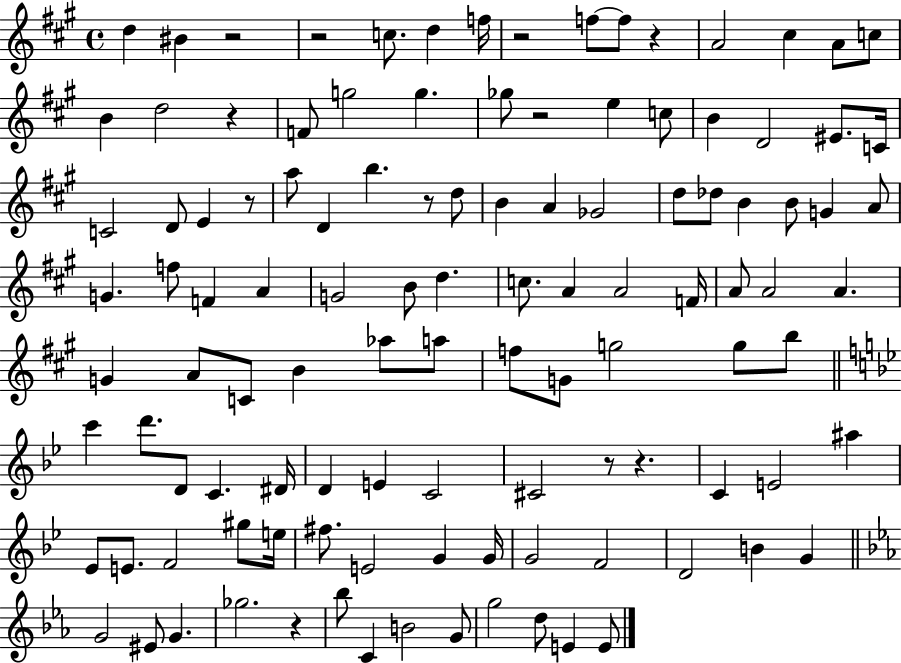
{
  \clef treble
  \time 4/4
  \defaultTimeSignature
  \key a \major
  d''4 bis'4 r2 | r2 c''8. d''4 f''16 | r2 f''8~ f''8 r4 | a'2 cis''4 a'8 c''8 | \break b'4 d''2 r4 | f'8 g''2 g''4. | ges''8 r2 e''4 c''8 | b'4 d'2 eis'8. c'16 | \break c'2 d'8 e'4 r8 | a''8 d'4 b''4. r8 d''8 | b'4 a'4 ges'2 | d''8 des''8 b'4 b'8 g'4 a'8 | \break g'4. f''8 f'4 a'4 | g'2 b'8 d''4. | c''8. a'4 a'2 f'16 | a'8 a'2 a'4. | \break g'4 a'8 c'8 b'4 aes''8 a''8 | f''8 g'8 g''2 g''8 b''8 | \bar "||" \break \key bes \major c'''4 d'''8. d'8 c'4. dis'16 | d'4 e'4 c'2 | cis'2 r8 r4. | c'4 e'2 ais''4 | \break ees'8 e'8. f'2 gis''8 e''16 | fis''8. e'2 g'4 g'16 | g'2 f'2 | d'2 b'4 g'4 | \break \bar "||" \break \key c \minor g'2 eis'8 g'4. | ges''2. r4 | bes''8 c'4 b'2 g'8 | g''2 d''8 e'4 e'8 | \break \bar "|."
}